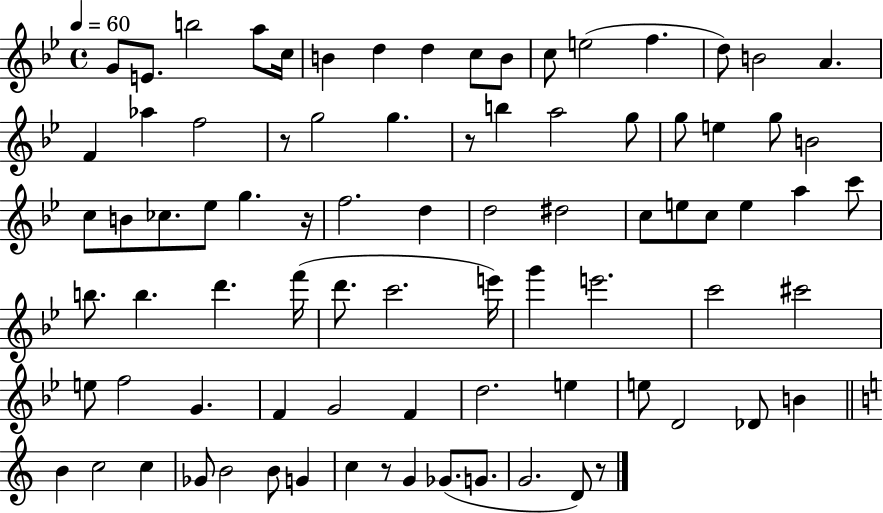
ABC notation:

X:1
T:
M:C
L:1/8
Q:1/4=60
K:Bb
G =E3/2 =b4 a c/2 | =B2 d2 d2 c =B | c (=e4 f3 | d) =B4 A3 |
F2 _a2 f4 | z g4 g3 | z =b2 a4 g | g =e2 g =B4 |
c =B _c3/2 e g3 z/2 | f6 d2 | d4 ^d4 | c =e c =e2 a2 c' |
=b3/2 =b3 d'3 (f'/2 | d'3/2 c'6 =e'/2) | g'2 =e'6 | c'4 ^c'4 |
=e f4 G3 | F2 G4 F2 | d6 =e2 | =e D4 _D =B2 ||
K:C
B2 c4 c2 | _G B4 B =G2 | c2 z G2 (_G3/2 =G3/2 | G6 D) z |]